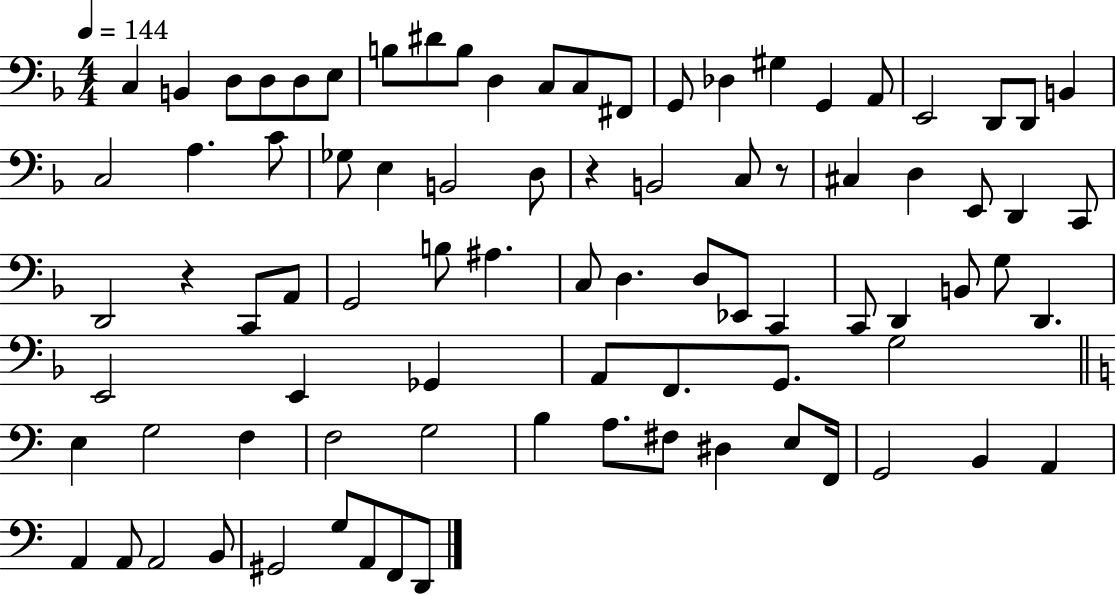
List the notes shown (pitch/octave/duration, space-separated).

C3/q B2/q D3/e D3/e D3/e E3/e B3/e D#4/e B3/e D3/q C3/e C3/e F#2/e G2/e Db3/q G#3/q G2/q A2/e E2/h D2/e D2/e B2/q C3/h A3/q. C4/e Gb3/e E3/q B2/h D3/e R/q B2/h C3/e R/e C#3/q D3/q E2/e D2/q C2/e D2/h R/q C2/e A2/e G2/h B3/e A#3/q. C3/e D3/q. D3/e Eb2/e C2/q C2/e D2/q B2/e G3/e D2/q. E2/h E2/q Gb2/q A2/e F2/e. G2/e. G3/h E3/q G3/h F3/q F3/h G3/h B3/q A3/e. F#3/e D#3/q E3/e F2/s G2/h B2/q A2/q A2/q A2/e A2/h B2/e G#2/h G3/e A2/e F2/e D2/e